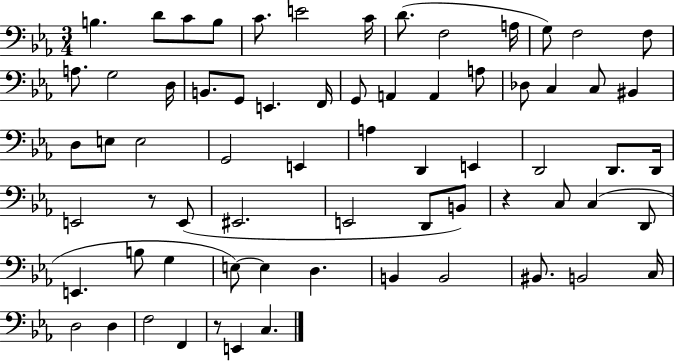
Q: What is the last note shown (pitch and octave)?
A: C3